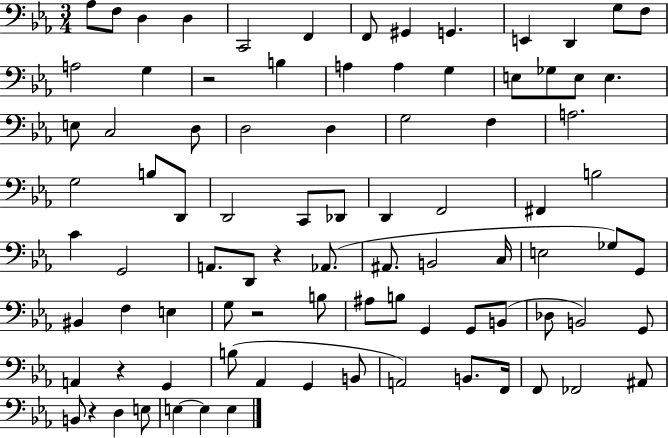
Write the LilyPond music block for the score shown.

{
  \clef bass
  \numericTimeSignature
  \time 3/4
  \key ees \major
  aes8 f8 d4 d4 | c,2 f,4 | f,8 gis,4 g,4. | e,4 d,4 g8 f8 | \break a2 g4 | r2 b4 | a4 a4 g4 | e8 ges8 e8 e4. | \break e8 c2 d8 | d2 d4 | g2 f4 | a2. | \break g2 b8 d,8 | d,2 c,8 des,8 | d,4 f,2 | fis,4 b2 | \break c'4 g,2 | a,8. d,8 r4 aes,8.( | ais,8. b,2 c16 | e2 ges8) g,8 | \break bis,4 f4 e4 | g8 r2 b8 | ais8 b8 g,4 g,8 b,8( | des8 b,2) g,8 | \break a,4 r4 g,4 | b8( aes,4 g,4 b,8 | a,2) b,8. f,16 | f,8 fes,2 ais,8 | \break b,8 r4 d4 e8 | e4~ e4 e4 | \bar "|."
}